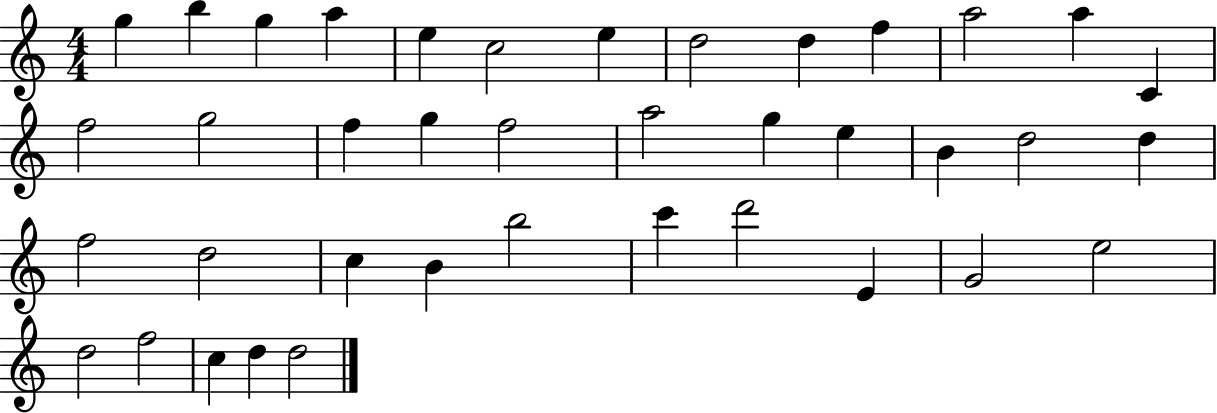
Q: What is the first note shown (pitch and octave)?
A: G5